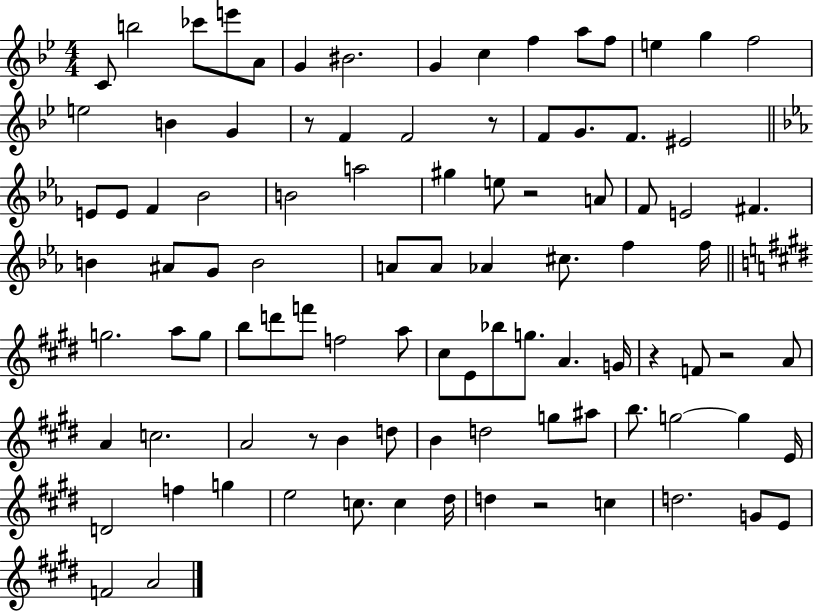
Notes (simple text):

C4/e B5/h Cb6/e E6/e A4/e G4/q B#4/h. G4/q C5/q F5/q A5/e F5/e E5/q G5/q F5/h E5/h B4/q G4/q R/e F4/q F4/h R/e F4/e G4/e. F4/e. E#4/h E4/e E4/e F4/q Bb4/h B4/h A5/h G#5/q E5/e R/h A4/e F4/e E4/h F#4/q. B4/q A#4/e G4/e B4/h A4/e A4/e Ab4/q C#5/e. F5/q F5/s G5/h. A5/e G5/e B5/e D6/e F6/e F5/h A5/e C#5/e E4/e Bb5/e G5/e. A4/q. G4/s R/q F4/e R/h A4/e A4/q C5/h. A4/h R/e B4/q D5/e B4/q D5/h G5/e A#5/e B5/e. G5/h G5/q E4/s D4/h F5/q G5/q E5/h C5/e. C5/q D#5/s D5/q R/h C5/q D5/h. G4/e E4/e F4/h A4/h